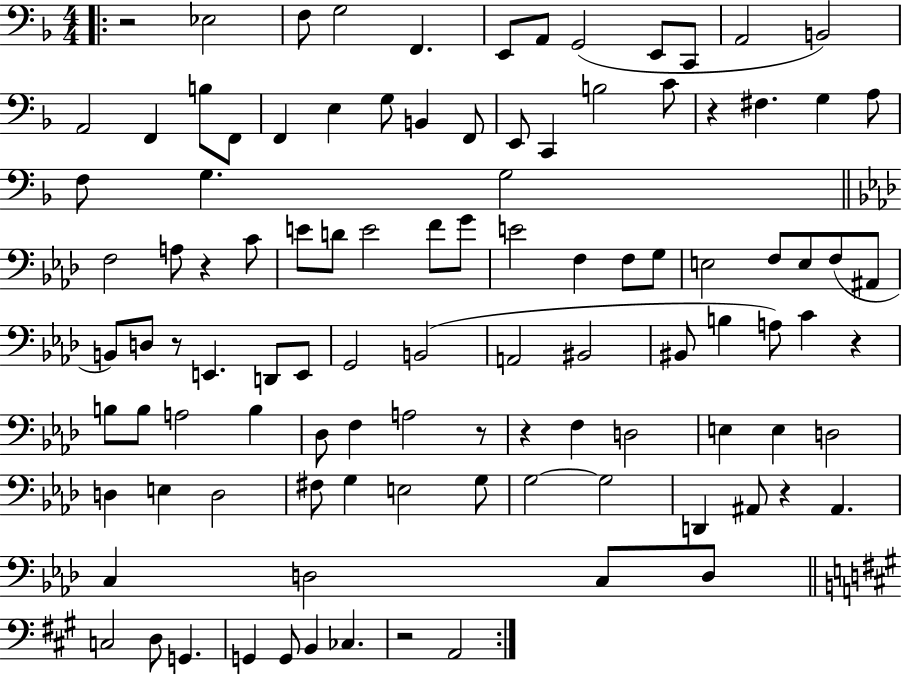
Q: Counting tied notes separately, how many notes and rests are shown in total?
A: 105